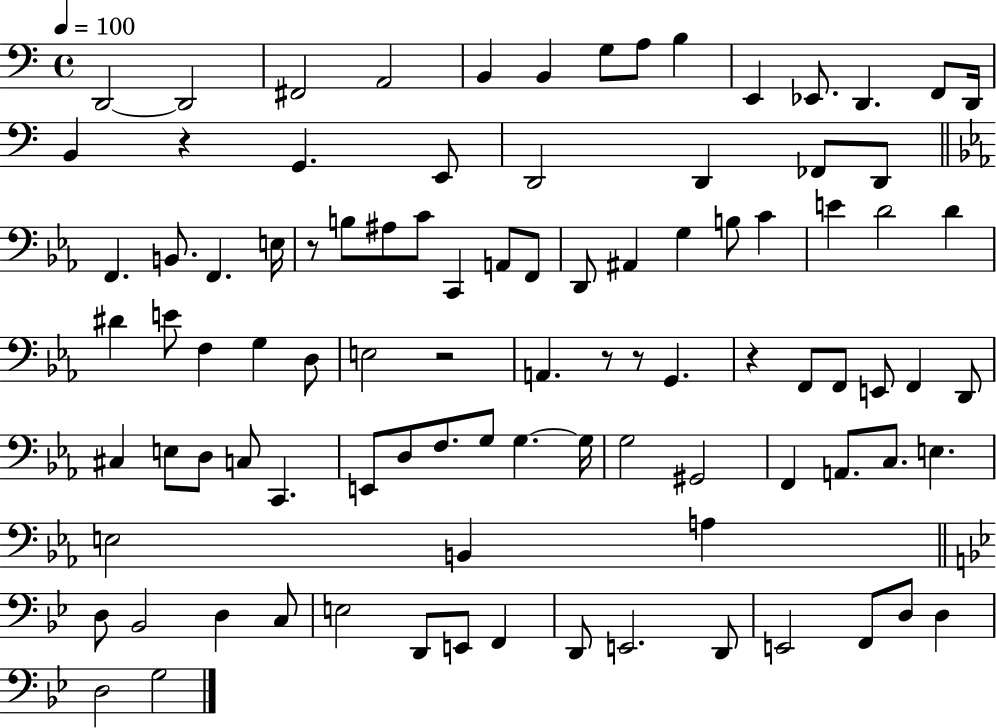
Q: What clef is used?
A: bass